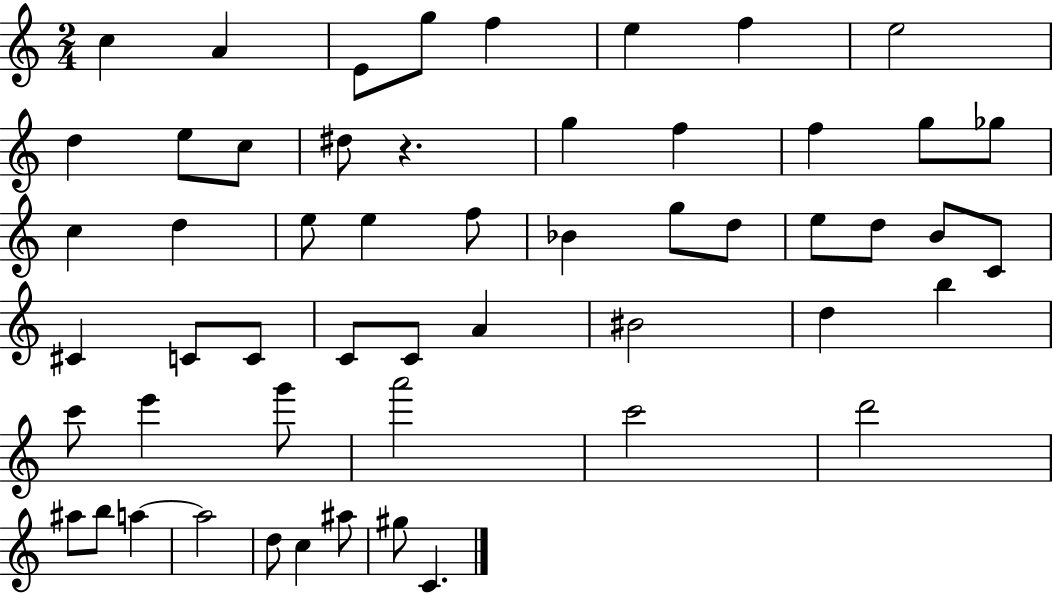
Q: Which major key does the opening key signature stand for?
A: C major